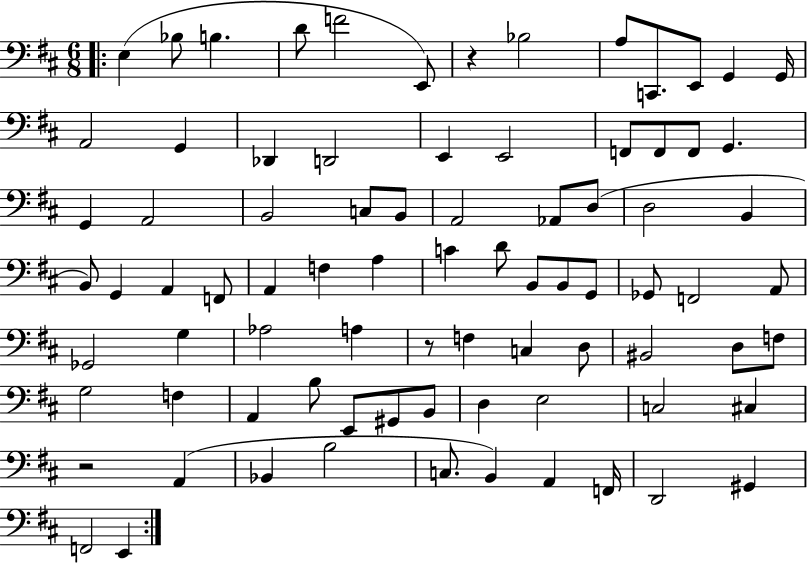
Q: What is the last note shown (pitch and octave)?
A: E2